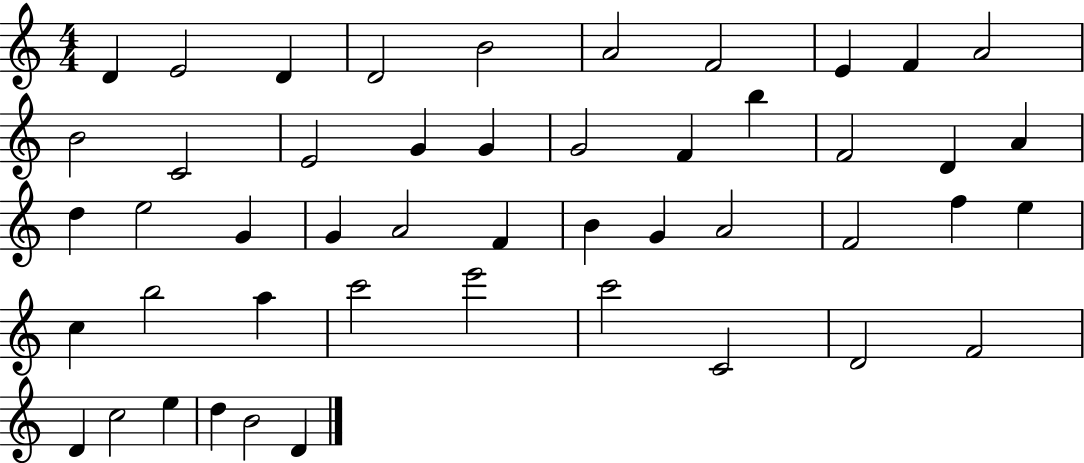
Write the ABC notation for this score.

X:1
T:
M:4/4
L:1/8
K:C
D2 E4 D2 | D4 B4 | A4 F4 | E2 F2 A4 |
B4 C4 | E4 G2 G2 | G4 F2 b2 | F4 D2 A2 |
d2 e4 G2 | G2 A4 F2 | B2 G2 A4 | F4 f2 e2 |
c2 b4 a2 | c'4 e'4 | c'4 C4 | D4 F4 |
D2 c4 e2 | d2 B4 D2 |]